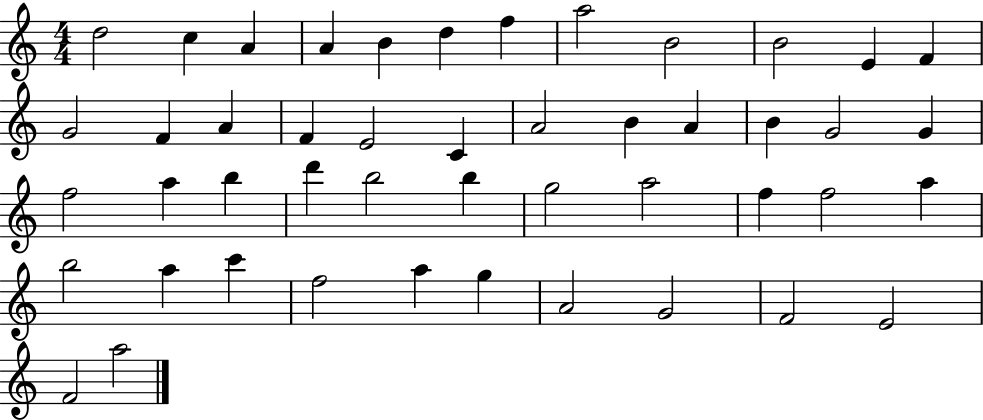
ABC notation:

X:1
T:
M:4/4
L:1/8
K:C
d4 c2 A2 | A2 B2 d2 f2 | a4 B4 | B4 E2 F2 |
G4 F2 A2 | F2 E4 C2 | A4 B2 A2 | B2 G4 G2 |
f4 a2 b2 | d'2 b4 b2 | g4 a4 | f2 f4 a2 |
b4 a2 c'2 | f4 a2 g2 | A4 G4 | F4 E4 |
F4 a4 |]